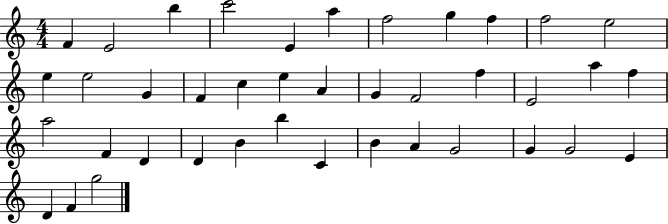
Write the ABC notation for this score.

X:1
T:
M:4/4
L:1/8
K:C
F2 E4 b2 | c'4 E2 a2 | f4 g2 f2 | f4 e4 |
e2 e4 G2 | F2 c2 e2 A2 | G2 F4 f2 | E4 a2 f2 |
a4 F2 D2 | D2 B2 b2 C2 | B2 A2 G4 | G2 G4 E2 |
D2 F2 g4 |]